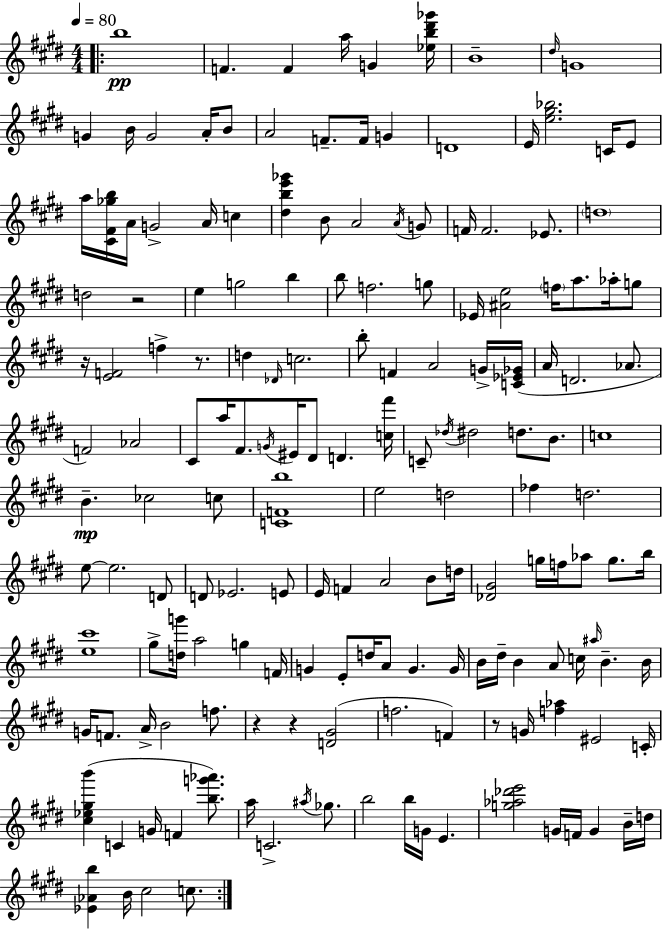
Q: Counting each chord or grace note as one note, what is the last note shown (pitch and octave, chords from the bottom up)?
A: C5